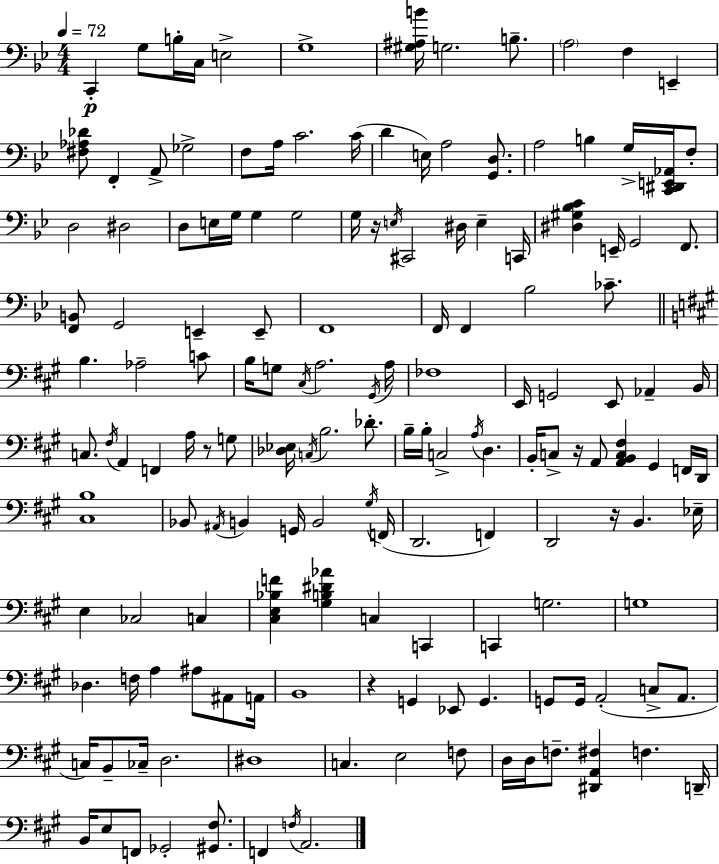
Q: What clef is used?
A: bass